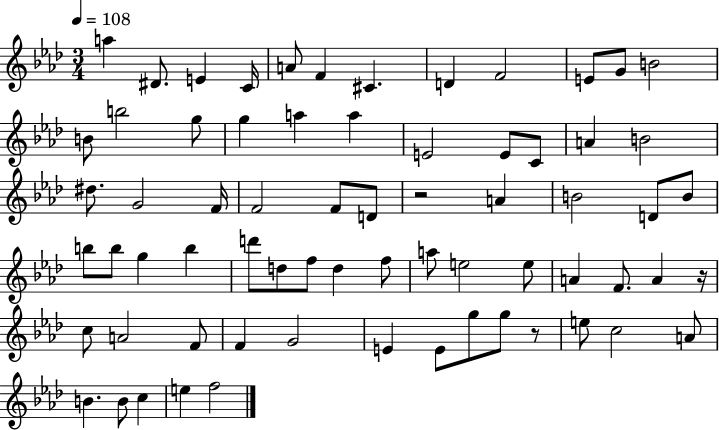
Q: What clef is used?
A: treble